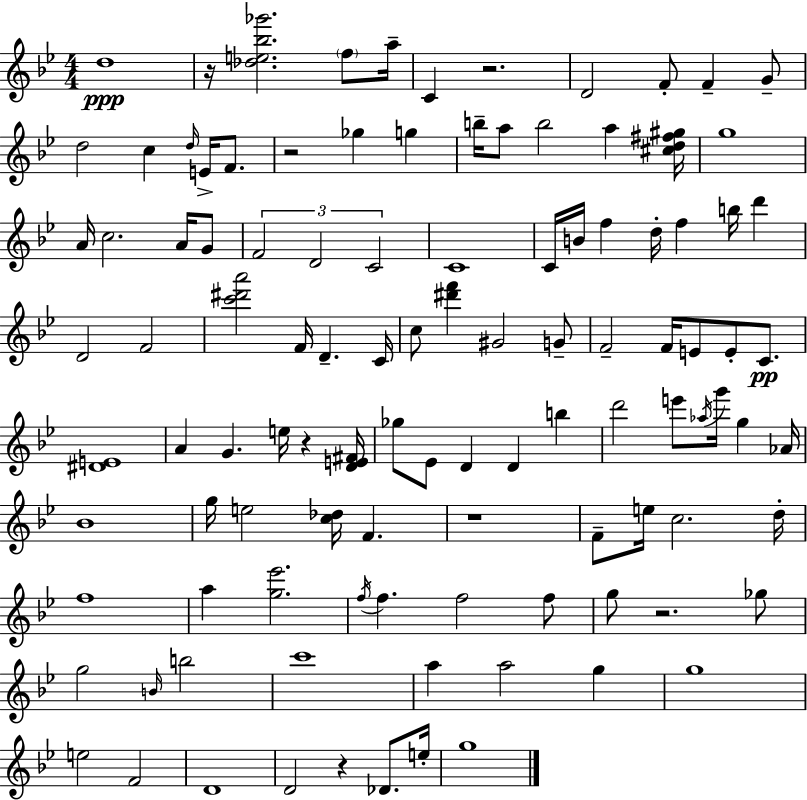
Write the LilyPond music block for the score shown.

{
  \clef treble
  \numericTimeSignature
  \time 4/4
  \key g \minor
  d''1\ppp | r16 <des'' e'' bes'' ges'''>2. \parenthesize f''8 a''16-- | c'4 r2. | d'2 f'8-. f'4-- g'8-- | \break d''2 c''4 \grace { d''16 } e'16-> f'8. | r2 ges''4 g''4 | b''16-- a''8 b''2 a''4 <cis'' d'' fis'' gis''>16 | g''1 | \break a'16 c''2. a'16 g'8 | \tuplet 3/2 { f'2 d'2 c'2 } | c'1 | c'16 b'16 f''4 d''16-. f''4 b''16 d'''4 | \break d'2 f'2 | <c''' dis''' a'''>2 f'16 d'4.-- c'16 | c''8 <dis''' f'''>4 gis'2 g'8-- | f'2-- f'16 e'8 e'8-. c'8.\pp | \break <dis' e'>1 | a'4 g'4. e''16 r4 <d' e' fis'>16 | ges''8 ees'8 d'4 d'4 b''4 | d'''2 e'''8 \acciaccatura { aes''16 } g'''16 g''4 aes'16 | \break bes'1 | g''16 e''2 <c'' des''>16 f'4. | r1 | f'8-- e''16 c''2. d''16-. | \break f''1 | a''4 <g'' ees'''>2. | \acciaccatura { f''16 } f''4. f''2 f''8 | g''8 r2. ges''8 | \break g''2 \grace { b'16 } b''2 | c'''1 | a''4 a''2 g''4 | g''1 | \break e''2 f'2 | d'1 | d'2 r4 des'8. e''16-. | g''1 | \break \bar "|."
}